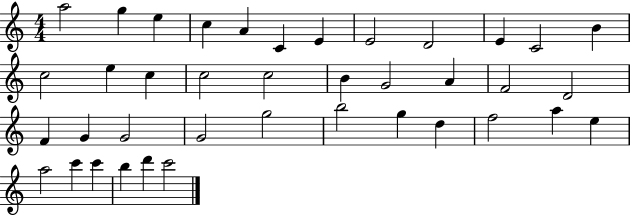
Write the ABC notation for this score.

X:1
T:
M:4/4
L:1/8
K:C
a4 g2 e2 | c2 A2 C2 E2 | E4 D4 | E2 C4 B2 |
c4 e2 c2 | c4 c4 | B2 G4 A2 | F4 D4 |
F2 G2 G4 | G4 g4 | b4 g2 d2 | f4 a2 e2 |
a4 c'2 c'2 | b2 d'2 c'4 |]